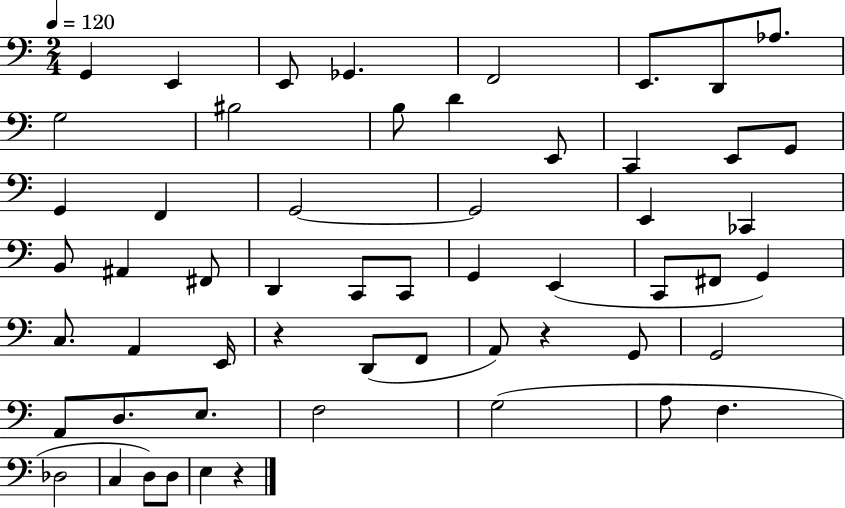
G2/q E2/q E2/e Gb2/q. F2/h E2/e. D2/e Ab3/e. G3/h B#3/h B3/e D4/q E2/e C2/q E2/e G2/e G2/q F2/q G2/h G2/h E2/q Cb2/q B2/e A#2/q F#2/e D2/q C2/e C2/e G2/q E2/q C2/e F#2/e G2/q C3/e. A2/q E2/s R/q D2/e F2/e A2/e R/q G2/e G2/h A2/e D3/e. E3/e. F3/h G3/h A3/e F3/q. Db3/h C3/q D3/e D3/e E3/q R/q